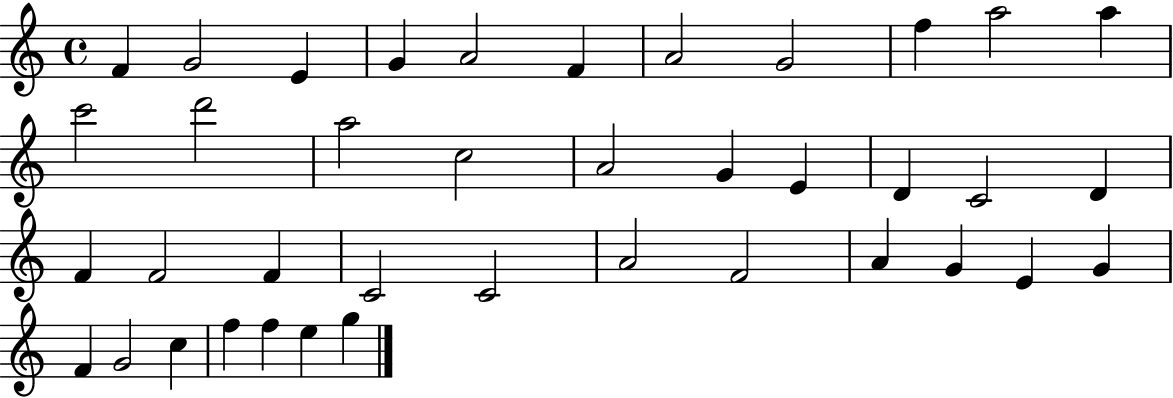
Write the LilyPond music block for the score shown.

{
  \clef treble
  \time 4/4
  \defaultTimeSignature
  \key c \major
  f'4 g'2 e'4 | g'4 a'2 f'4 | a'2 g'2 | f''4 a''2 a''4 | \break c'''2 d'''2 | a''2 c''2 | a'2 g'4 e'4 | d'4 c'2 d'4 | \break f'4 f'2 f'4 | c'2 c'2 | a'2 f'2 | a'4 g'4 e'4 g'4 | \break f'4 g'2 c''4 | f''4 f''4 e''4 g''4 | \bar "|."
}